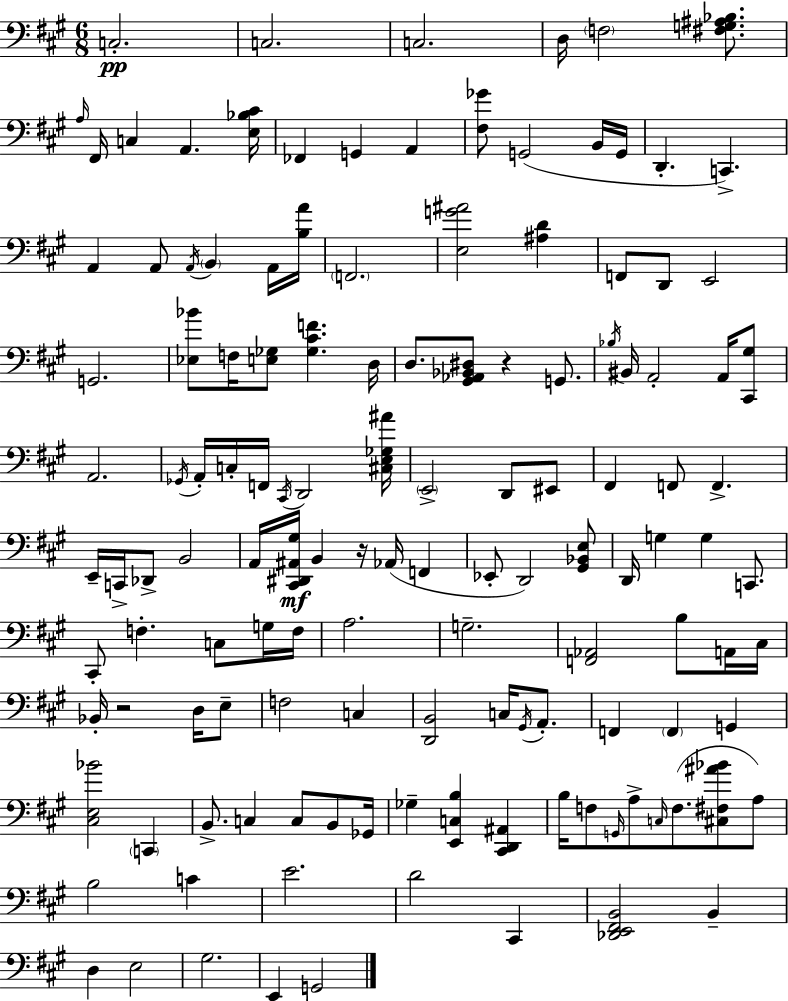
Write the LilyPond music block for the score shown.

{
  \clef bass
  \numericTimeSignature
  \time 6/8
  \key a \major
  c2.-.\pp | c2. | c2. | d16 \parenthesize f2 <fis g ais bes>8. | \break \grace { a16 } fis,16 c4 a,4. <e bes cis'>16 | fes,4 g,4 a,4 | <fis ges'>8 g,2( b,16 g,16 | d,4.-. c,4.->) | \break a,4 a,8 \acciaccatura { a,16 } \parenthesize b,4 a,16 <b a'>16 | \parenthesize f,2. | <e g' ais'>2 <ais d'>4 | f,8 d,8 e,2 | \break g,2. | <ees bes'>8 f16 <e ges>8 <ges cis' f'>4. d16 | d8. <gis, aes, bes, dis>8 r4 g,8. | \acciaccatura { bes16 } bis,16 a,2-. a,16 <cis, gis>8 | \break a,2. | \acciaccatura { ges,16 } a,16-. c16-. f,16 \acciaccatura { cis,16 } d,2 <cis e ges ais'>16 | \parenthesize e,2-> d,8 eis,8 | fis,4 f,8 f,4.-> | \break e,16-- c,16-> des,8-> b,2 | a,16 <cis, dis, ais, gis>16\mf b,4 r16 aes,16( f,4 | ees,8-. d,2) <gis, bes, e>8 | d,16 g4 g4 c,8. | \break cis,8-. f4.-. c8 g16 f16 | a2. | g2.-- | <f, aes,>2 b8 a,16 cis16 | \break bes,16-. r2 d16 e8-- | f2 c4 | <d, b,>2 c16 \acciaccatura { gis,16 } a,8.-. | f,4 \parenthesize f,4 g,4 | \break <cis e bes'>2 \parenthesize c,4 | b,8.-> c4 c8 b,8 ges,16 | ges4-- <e, c b>4 <cis, d, ais,>4 | b16 f8 \grace { g,16 } a8-> \grace { c16 }( f8. <cis fis ais' bes'>8 a8) | \break b2 c'4 | e'2. | d'2 cis,4 | <des, e, fis, b,>2 b,4-- | \break d4 e2 | gis2. | e,4 g,2 | \bar "|."
}